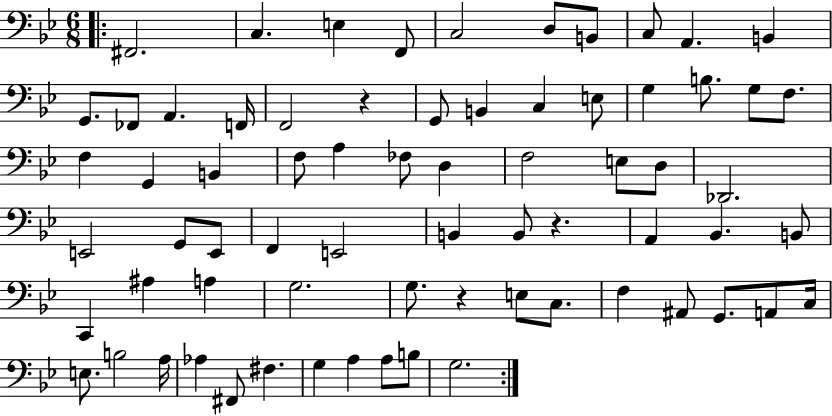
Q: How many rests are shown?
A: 3